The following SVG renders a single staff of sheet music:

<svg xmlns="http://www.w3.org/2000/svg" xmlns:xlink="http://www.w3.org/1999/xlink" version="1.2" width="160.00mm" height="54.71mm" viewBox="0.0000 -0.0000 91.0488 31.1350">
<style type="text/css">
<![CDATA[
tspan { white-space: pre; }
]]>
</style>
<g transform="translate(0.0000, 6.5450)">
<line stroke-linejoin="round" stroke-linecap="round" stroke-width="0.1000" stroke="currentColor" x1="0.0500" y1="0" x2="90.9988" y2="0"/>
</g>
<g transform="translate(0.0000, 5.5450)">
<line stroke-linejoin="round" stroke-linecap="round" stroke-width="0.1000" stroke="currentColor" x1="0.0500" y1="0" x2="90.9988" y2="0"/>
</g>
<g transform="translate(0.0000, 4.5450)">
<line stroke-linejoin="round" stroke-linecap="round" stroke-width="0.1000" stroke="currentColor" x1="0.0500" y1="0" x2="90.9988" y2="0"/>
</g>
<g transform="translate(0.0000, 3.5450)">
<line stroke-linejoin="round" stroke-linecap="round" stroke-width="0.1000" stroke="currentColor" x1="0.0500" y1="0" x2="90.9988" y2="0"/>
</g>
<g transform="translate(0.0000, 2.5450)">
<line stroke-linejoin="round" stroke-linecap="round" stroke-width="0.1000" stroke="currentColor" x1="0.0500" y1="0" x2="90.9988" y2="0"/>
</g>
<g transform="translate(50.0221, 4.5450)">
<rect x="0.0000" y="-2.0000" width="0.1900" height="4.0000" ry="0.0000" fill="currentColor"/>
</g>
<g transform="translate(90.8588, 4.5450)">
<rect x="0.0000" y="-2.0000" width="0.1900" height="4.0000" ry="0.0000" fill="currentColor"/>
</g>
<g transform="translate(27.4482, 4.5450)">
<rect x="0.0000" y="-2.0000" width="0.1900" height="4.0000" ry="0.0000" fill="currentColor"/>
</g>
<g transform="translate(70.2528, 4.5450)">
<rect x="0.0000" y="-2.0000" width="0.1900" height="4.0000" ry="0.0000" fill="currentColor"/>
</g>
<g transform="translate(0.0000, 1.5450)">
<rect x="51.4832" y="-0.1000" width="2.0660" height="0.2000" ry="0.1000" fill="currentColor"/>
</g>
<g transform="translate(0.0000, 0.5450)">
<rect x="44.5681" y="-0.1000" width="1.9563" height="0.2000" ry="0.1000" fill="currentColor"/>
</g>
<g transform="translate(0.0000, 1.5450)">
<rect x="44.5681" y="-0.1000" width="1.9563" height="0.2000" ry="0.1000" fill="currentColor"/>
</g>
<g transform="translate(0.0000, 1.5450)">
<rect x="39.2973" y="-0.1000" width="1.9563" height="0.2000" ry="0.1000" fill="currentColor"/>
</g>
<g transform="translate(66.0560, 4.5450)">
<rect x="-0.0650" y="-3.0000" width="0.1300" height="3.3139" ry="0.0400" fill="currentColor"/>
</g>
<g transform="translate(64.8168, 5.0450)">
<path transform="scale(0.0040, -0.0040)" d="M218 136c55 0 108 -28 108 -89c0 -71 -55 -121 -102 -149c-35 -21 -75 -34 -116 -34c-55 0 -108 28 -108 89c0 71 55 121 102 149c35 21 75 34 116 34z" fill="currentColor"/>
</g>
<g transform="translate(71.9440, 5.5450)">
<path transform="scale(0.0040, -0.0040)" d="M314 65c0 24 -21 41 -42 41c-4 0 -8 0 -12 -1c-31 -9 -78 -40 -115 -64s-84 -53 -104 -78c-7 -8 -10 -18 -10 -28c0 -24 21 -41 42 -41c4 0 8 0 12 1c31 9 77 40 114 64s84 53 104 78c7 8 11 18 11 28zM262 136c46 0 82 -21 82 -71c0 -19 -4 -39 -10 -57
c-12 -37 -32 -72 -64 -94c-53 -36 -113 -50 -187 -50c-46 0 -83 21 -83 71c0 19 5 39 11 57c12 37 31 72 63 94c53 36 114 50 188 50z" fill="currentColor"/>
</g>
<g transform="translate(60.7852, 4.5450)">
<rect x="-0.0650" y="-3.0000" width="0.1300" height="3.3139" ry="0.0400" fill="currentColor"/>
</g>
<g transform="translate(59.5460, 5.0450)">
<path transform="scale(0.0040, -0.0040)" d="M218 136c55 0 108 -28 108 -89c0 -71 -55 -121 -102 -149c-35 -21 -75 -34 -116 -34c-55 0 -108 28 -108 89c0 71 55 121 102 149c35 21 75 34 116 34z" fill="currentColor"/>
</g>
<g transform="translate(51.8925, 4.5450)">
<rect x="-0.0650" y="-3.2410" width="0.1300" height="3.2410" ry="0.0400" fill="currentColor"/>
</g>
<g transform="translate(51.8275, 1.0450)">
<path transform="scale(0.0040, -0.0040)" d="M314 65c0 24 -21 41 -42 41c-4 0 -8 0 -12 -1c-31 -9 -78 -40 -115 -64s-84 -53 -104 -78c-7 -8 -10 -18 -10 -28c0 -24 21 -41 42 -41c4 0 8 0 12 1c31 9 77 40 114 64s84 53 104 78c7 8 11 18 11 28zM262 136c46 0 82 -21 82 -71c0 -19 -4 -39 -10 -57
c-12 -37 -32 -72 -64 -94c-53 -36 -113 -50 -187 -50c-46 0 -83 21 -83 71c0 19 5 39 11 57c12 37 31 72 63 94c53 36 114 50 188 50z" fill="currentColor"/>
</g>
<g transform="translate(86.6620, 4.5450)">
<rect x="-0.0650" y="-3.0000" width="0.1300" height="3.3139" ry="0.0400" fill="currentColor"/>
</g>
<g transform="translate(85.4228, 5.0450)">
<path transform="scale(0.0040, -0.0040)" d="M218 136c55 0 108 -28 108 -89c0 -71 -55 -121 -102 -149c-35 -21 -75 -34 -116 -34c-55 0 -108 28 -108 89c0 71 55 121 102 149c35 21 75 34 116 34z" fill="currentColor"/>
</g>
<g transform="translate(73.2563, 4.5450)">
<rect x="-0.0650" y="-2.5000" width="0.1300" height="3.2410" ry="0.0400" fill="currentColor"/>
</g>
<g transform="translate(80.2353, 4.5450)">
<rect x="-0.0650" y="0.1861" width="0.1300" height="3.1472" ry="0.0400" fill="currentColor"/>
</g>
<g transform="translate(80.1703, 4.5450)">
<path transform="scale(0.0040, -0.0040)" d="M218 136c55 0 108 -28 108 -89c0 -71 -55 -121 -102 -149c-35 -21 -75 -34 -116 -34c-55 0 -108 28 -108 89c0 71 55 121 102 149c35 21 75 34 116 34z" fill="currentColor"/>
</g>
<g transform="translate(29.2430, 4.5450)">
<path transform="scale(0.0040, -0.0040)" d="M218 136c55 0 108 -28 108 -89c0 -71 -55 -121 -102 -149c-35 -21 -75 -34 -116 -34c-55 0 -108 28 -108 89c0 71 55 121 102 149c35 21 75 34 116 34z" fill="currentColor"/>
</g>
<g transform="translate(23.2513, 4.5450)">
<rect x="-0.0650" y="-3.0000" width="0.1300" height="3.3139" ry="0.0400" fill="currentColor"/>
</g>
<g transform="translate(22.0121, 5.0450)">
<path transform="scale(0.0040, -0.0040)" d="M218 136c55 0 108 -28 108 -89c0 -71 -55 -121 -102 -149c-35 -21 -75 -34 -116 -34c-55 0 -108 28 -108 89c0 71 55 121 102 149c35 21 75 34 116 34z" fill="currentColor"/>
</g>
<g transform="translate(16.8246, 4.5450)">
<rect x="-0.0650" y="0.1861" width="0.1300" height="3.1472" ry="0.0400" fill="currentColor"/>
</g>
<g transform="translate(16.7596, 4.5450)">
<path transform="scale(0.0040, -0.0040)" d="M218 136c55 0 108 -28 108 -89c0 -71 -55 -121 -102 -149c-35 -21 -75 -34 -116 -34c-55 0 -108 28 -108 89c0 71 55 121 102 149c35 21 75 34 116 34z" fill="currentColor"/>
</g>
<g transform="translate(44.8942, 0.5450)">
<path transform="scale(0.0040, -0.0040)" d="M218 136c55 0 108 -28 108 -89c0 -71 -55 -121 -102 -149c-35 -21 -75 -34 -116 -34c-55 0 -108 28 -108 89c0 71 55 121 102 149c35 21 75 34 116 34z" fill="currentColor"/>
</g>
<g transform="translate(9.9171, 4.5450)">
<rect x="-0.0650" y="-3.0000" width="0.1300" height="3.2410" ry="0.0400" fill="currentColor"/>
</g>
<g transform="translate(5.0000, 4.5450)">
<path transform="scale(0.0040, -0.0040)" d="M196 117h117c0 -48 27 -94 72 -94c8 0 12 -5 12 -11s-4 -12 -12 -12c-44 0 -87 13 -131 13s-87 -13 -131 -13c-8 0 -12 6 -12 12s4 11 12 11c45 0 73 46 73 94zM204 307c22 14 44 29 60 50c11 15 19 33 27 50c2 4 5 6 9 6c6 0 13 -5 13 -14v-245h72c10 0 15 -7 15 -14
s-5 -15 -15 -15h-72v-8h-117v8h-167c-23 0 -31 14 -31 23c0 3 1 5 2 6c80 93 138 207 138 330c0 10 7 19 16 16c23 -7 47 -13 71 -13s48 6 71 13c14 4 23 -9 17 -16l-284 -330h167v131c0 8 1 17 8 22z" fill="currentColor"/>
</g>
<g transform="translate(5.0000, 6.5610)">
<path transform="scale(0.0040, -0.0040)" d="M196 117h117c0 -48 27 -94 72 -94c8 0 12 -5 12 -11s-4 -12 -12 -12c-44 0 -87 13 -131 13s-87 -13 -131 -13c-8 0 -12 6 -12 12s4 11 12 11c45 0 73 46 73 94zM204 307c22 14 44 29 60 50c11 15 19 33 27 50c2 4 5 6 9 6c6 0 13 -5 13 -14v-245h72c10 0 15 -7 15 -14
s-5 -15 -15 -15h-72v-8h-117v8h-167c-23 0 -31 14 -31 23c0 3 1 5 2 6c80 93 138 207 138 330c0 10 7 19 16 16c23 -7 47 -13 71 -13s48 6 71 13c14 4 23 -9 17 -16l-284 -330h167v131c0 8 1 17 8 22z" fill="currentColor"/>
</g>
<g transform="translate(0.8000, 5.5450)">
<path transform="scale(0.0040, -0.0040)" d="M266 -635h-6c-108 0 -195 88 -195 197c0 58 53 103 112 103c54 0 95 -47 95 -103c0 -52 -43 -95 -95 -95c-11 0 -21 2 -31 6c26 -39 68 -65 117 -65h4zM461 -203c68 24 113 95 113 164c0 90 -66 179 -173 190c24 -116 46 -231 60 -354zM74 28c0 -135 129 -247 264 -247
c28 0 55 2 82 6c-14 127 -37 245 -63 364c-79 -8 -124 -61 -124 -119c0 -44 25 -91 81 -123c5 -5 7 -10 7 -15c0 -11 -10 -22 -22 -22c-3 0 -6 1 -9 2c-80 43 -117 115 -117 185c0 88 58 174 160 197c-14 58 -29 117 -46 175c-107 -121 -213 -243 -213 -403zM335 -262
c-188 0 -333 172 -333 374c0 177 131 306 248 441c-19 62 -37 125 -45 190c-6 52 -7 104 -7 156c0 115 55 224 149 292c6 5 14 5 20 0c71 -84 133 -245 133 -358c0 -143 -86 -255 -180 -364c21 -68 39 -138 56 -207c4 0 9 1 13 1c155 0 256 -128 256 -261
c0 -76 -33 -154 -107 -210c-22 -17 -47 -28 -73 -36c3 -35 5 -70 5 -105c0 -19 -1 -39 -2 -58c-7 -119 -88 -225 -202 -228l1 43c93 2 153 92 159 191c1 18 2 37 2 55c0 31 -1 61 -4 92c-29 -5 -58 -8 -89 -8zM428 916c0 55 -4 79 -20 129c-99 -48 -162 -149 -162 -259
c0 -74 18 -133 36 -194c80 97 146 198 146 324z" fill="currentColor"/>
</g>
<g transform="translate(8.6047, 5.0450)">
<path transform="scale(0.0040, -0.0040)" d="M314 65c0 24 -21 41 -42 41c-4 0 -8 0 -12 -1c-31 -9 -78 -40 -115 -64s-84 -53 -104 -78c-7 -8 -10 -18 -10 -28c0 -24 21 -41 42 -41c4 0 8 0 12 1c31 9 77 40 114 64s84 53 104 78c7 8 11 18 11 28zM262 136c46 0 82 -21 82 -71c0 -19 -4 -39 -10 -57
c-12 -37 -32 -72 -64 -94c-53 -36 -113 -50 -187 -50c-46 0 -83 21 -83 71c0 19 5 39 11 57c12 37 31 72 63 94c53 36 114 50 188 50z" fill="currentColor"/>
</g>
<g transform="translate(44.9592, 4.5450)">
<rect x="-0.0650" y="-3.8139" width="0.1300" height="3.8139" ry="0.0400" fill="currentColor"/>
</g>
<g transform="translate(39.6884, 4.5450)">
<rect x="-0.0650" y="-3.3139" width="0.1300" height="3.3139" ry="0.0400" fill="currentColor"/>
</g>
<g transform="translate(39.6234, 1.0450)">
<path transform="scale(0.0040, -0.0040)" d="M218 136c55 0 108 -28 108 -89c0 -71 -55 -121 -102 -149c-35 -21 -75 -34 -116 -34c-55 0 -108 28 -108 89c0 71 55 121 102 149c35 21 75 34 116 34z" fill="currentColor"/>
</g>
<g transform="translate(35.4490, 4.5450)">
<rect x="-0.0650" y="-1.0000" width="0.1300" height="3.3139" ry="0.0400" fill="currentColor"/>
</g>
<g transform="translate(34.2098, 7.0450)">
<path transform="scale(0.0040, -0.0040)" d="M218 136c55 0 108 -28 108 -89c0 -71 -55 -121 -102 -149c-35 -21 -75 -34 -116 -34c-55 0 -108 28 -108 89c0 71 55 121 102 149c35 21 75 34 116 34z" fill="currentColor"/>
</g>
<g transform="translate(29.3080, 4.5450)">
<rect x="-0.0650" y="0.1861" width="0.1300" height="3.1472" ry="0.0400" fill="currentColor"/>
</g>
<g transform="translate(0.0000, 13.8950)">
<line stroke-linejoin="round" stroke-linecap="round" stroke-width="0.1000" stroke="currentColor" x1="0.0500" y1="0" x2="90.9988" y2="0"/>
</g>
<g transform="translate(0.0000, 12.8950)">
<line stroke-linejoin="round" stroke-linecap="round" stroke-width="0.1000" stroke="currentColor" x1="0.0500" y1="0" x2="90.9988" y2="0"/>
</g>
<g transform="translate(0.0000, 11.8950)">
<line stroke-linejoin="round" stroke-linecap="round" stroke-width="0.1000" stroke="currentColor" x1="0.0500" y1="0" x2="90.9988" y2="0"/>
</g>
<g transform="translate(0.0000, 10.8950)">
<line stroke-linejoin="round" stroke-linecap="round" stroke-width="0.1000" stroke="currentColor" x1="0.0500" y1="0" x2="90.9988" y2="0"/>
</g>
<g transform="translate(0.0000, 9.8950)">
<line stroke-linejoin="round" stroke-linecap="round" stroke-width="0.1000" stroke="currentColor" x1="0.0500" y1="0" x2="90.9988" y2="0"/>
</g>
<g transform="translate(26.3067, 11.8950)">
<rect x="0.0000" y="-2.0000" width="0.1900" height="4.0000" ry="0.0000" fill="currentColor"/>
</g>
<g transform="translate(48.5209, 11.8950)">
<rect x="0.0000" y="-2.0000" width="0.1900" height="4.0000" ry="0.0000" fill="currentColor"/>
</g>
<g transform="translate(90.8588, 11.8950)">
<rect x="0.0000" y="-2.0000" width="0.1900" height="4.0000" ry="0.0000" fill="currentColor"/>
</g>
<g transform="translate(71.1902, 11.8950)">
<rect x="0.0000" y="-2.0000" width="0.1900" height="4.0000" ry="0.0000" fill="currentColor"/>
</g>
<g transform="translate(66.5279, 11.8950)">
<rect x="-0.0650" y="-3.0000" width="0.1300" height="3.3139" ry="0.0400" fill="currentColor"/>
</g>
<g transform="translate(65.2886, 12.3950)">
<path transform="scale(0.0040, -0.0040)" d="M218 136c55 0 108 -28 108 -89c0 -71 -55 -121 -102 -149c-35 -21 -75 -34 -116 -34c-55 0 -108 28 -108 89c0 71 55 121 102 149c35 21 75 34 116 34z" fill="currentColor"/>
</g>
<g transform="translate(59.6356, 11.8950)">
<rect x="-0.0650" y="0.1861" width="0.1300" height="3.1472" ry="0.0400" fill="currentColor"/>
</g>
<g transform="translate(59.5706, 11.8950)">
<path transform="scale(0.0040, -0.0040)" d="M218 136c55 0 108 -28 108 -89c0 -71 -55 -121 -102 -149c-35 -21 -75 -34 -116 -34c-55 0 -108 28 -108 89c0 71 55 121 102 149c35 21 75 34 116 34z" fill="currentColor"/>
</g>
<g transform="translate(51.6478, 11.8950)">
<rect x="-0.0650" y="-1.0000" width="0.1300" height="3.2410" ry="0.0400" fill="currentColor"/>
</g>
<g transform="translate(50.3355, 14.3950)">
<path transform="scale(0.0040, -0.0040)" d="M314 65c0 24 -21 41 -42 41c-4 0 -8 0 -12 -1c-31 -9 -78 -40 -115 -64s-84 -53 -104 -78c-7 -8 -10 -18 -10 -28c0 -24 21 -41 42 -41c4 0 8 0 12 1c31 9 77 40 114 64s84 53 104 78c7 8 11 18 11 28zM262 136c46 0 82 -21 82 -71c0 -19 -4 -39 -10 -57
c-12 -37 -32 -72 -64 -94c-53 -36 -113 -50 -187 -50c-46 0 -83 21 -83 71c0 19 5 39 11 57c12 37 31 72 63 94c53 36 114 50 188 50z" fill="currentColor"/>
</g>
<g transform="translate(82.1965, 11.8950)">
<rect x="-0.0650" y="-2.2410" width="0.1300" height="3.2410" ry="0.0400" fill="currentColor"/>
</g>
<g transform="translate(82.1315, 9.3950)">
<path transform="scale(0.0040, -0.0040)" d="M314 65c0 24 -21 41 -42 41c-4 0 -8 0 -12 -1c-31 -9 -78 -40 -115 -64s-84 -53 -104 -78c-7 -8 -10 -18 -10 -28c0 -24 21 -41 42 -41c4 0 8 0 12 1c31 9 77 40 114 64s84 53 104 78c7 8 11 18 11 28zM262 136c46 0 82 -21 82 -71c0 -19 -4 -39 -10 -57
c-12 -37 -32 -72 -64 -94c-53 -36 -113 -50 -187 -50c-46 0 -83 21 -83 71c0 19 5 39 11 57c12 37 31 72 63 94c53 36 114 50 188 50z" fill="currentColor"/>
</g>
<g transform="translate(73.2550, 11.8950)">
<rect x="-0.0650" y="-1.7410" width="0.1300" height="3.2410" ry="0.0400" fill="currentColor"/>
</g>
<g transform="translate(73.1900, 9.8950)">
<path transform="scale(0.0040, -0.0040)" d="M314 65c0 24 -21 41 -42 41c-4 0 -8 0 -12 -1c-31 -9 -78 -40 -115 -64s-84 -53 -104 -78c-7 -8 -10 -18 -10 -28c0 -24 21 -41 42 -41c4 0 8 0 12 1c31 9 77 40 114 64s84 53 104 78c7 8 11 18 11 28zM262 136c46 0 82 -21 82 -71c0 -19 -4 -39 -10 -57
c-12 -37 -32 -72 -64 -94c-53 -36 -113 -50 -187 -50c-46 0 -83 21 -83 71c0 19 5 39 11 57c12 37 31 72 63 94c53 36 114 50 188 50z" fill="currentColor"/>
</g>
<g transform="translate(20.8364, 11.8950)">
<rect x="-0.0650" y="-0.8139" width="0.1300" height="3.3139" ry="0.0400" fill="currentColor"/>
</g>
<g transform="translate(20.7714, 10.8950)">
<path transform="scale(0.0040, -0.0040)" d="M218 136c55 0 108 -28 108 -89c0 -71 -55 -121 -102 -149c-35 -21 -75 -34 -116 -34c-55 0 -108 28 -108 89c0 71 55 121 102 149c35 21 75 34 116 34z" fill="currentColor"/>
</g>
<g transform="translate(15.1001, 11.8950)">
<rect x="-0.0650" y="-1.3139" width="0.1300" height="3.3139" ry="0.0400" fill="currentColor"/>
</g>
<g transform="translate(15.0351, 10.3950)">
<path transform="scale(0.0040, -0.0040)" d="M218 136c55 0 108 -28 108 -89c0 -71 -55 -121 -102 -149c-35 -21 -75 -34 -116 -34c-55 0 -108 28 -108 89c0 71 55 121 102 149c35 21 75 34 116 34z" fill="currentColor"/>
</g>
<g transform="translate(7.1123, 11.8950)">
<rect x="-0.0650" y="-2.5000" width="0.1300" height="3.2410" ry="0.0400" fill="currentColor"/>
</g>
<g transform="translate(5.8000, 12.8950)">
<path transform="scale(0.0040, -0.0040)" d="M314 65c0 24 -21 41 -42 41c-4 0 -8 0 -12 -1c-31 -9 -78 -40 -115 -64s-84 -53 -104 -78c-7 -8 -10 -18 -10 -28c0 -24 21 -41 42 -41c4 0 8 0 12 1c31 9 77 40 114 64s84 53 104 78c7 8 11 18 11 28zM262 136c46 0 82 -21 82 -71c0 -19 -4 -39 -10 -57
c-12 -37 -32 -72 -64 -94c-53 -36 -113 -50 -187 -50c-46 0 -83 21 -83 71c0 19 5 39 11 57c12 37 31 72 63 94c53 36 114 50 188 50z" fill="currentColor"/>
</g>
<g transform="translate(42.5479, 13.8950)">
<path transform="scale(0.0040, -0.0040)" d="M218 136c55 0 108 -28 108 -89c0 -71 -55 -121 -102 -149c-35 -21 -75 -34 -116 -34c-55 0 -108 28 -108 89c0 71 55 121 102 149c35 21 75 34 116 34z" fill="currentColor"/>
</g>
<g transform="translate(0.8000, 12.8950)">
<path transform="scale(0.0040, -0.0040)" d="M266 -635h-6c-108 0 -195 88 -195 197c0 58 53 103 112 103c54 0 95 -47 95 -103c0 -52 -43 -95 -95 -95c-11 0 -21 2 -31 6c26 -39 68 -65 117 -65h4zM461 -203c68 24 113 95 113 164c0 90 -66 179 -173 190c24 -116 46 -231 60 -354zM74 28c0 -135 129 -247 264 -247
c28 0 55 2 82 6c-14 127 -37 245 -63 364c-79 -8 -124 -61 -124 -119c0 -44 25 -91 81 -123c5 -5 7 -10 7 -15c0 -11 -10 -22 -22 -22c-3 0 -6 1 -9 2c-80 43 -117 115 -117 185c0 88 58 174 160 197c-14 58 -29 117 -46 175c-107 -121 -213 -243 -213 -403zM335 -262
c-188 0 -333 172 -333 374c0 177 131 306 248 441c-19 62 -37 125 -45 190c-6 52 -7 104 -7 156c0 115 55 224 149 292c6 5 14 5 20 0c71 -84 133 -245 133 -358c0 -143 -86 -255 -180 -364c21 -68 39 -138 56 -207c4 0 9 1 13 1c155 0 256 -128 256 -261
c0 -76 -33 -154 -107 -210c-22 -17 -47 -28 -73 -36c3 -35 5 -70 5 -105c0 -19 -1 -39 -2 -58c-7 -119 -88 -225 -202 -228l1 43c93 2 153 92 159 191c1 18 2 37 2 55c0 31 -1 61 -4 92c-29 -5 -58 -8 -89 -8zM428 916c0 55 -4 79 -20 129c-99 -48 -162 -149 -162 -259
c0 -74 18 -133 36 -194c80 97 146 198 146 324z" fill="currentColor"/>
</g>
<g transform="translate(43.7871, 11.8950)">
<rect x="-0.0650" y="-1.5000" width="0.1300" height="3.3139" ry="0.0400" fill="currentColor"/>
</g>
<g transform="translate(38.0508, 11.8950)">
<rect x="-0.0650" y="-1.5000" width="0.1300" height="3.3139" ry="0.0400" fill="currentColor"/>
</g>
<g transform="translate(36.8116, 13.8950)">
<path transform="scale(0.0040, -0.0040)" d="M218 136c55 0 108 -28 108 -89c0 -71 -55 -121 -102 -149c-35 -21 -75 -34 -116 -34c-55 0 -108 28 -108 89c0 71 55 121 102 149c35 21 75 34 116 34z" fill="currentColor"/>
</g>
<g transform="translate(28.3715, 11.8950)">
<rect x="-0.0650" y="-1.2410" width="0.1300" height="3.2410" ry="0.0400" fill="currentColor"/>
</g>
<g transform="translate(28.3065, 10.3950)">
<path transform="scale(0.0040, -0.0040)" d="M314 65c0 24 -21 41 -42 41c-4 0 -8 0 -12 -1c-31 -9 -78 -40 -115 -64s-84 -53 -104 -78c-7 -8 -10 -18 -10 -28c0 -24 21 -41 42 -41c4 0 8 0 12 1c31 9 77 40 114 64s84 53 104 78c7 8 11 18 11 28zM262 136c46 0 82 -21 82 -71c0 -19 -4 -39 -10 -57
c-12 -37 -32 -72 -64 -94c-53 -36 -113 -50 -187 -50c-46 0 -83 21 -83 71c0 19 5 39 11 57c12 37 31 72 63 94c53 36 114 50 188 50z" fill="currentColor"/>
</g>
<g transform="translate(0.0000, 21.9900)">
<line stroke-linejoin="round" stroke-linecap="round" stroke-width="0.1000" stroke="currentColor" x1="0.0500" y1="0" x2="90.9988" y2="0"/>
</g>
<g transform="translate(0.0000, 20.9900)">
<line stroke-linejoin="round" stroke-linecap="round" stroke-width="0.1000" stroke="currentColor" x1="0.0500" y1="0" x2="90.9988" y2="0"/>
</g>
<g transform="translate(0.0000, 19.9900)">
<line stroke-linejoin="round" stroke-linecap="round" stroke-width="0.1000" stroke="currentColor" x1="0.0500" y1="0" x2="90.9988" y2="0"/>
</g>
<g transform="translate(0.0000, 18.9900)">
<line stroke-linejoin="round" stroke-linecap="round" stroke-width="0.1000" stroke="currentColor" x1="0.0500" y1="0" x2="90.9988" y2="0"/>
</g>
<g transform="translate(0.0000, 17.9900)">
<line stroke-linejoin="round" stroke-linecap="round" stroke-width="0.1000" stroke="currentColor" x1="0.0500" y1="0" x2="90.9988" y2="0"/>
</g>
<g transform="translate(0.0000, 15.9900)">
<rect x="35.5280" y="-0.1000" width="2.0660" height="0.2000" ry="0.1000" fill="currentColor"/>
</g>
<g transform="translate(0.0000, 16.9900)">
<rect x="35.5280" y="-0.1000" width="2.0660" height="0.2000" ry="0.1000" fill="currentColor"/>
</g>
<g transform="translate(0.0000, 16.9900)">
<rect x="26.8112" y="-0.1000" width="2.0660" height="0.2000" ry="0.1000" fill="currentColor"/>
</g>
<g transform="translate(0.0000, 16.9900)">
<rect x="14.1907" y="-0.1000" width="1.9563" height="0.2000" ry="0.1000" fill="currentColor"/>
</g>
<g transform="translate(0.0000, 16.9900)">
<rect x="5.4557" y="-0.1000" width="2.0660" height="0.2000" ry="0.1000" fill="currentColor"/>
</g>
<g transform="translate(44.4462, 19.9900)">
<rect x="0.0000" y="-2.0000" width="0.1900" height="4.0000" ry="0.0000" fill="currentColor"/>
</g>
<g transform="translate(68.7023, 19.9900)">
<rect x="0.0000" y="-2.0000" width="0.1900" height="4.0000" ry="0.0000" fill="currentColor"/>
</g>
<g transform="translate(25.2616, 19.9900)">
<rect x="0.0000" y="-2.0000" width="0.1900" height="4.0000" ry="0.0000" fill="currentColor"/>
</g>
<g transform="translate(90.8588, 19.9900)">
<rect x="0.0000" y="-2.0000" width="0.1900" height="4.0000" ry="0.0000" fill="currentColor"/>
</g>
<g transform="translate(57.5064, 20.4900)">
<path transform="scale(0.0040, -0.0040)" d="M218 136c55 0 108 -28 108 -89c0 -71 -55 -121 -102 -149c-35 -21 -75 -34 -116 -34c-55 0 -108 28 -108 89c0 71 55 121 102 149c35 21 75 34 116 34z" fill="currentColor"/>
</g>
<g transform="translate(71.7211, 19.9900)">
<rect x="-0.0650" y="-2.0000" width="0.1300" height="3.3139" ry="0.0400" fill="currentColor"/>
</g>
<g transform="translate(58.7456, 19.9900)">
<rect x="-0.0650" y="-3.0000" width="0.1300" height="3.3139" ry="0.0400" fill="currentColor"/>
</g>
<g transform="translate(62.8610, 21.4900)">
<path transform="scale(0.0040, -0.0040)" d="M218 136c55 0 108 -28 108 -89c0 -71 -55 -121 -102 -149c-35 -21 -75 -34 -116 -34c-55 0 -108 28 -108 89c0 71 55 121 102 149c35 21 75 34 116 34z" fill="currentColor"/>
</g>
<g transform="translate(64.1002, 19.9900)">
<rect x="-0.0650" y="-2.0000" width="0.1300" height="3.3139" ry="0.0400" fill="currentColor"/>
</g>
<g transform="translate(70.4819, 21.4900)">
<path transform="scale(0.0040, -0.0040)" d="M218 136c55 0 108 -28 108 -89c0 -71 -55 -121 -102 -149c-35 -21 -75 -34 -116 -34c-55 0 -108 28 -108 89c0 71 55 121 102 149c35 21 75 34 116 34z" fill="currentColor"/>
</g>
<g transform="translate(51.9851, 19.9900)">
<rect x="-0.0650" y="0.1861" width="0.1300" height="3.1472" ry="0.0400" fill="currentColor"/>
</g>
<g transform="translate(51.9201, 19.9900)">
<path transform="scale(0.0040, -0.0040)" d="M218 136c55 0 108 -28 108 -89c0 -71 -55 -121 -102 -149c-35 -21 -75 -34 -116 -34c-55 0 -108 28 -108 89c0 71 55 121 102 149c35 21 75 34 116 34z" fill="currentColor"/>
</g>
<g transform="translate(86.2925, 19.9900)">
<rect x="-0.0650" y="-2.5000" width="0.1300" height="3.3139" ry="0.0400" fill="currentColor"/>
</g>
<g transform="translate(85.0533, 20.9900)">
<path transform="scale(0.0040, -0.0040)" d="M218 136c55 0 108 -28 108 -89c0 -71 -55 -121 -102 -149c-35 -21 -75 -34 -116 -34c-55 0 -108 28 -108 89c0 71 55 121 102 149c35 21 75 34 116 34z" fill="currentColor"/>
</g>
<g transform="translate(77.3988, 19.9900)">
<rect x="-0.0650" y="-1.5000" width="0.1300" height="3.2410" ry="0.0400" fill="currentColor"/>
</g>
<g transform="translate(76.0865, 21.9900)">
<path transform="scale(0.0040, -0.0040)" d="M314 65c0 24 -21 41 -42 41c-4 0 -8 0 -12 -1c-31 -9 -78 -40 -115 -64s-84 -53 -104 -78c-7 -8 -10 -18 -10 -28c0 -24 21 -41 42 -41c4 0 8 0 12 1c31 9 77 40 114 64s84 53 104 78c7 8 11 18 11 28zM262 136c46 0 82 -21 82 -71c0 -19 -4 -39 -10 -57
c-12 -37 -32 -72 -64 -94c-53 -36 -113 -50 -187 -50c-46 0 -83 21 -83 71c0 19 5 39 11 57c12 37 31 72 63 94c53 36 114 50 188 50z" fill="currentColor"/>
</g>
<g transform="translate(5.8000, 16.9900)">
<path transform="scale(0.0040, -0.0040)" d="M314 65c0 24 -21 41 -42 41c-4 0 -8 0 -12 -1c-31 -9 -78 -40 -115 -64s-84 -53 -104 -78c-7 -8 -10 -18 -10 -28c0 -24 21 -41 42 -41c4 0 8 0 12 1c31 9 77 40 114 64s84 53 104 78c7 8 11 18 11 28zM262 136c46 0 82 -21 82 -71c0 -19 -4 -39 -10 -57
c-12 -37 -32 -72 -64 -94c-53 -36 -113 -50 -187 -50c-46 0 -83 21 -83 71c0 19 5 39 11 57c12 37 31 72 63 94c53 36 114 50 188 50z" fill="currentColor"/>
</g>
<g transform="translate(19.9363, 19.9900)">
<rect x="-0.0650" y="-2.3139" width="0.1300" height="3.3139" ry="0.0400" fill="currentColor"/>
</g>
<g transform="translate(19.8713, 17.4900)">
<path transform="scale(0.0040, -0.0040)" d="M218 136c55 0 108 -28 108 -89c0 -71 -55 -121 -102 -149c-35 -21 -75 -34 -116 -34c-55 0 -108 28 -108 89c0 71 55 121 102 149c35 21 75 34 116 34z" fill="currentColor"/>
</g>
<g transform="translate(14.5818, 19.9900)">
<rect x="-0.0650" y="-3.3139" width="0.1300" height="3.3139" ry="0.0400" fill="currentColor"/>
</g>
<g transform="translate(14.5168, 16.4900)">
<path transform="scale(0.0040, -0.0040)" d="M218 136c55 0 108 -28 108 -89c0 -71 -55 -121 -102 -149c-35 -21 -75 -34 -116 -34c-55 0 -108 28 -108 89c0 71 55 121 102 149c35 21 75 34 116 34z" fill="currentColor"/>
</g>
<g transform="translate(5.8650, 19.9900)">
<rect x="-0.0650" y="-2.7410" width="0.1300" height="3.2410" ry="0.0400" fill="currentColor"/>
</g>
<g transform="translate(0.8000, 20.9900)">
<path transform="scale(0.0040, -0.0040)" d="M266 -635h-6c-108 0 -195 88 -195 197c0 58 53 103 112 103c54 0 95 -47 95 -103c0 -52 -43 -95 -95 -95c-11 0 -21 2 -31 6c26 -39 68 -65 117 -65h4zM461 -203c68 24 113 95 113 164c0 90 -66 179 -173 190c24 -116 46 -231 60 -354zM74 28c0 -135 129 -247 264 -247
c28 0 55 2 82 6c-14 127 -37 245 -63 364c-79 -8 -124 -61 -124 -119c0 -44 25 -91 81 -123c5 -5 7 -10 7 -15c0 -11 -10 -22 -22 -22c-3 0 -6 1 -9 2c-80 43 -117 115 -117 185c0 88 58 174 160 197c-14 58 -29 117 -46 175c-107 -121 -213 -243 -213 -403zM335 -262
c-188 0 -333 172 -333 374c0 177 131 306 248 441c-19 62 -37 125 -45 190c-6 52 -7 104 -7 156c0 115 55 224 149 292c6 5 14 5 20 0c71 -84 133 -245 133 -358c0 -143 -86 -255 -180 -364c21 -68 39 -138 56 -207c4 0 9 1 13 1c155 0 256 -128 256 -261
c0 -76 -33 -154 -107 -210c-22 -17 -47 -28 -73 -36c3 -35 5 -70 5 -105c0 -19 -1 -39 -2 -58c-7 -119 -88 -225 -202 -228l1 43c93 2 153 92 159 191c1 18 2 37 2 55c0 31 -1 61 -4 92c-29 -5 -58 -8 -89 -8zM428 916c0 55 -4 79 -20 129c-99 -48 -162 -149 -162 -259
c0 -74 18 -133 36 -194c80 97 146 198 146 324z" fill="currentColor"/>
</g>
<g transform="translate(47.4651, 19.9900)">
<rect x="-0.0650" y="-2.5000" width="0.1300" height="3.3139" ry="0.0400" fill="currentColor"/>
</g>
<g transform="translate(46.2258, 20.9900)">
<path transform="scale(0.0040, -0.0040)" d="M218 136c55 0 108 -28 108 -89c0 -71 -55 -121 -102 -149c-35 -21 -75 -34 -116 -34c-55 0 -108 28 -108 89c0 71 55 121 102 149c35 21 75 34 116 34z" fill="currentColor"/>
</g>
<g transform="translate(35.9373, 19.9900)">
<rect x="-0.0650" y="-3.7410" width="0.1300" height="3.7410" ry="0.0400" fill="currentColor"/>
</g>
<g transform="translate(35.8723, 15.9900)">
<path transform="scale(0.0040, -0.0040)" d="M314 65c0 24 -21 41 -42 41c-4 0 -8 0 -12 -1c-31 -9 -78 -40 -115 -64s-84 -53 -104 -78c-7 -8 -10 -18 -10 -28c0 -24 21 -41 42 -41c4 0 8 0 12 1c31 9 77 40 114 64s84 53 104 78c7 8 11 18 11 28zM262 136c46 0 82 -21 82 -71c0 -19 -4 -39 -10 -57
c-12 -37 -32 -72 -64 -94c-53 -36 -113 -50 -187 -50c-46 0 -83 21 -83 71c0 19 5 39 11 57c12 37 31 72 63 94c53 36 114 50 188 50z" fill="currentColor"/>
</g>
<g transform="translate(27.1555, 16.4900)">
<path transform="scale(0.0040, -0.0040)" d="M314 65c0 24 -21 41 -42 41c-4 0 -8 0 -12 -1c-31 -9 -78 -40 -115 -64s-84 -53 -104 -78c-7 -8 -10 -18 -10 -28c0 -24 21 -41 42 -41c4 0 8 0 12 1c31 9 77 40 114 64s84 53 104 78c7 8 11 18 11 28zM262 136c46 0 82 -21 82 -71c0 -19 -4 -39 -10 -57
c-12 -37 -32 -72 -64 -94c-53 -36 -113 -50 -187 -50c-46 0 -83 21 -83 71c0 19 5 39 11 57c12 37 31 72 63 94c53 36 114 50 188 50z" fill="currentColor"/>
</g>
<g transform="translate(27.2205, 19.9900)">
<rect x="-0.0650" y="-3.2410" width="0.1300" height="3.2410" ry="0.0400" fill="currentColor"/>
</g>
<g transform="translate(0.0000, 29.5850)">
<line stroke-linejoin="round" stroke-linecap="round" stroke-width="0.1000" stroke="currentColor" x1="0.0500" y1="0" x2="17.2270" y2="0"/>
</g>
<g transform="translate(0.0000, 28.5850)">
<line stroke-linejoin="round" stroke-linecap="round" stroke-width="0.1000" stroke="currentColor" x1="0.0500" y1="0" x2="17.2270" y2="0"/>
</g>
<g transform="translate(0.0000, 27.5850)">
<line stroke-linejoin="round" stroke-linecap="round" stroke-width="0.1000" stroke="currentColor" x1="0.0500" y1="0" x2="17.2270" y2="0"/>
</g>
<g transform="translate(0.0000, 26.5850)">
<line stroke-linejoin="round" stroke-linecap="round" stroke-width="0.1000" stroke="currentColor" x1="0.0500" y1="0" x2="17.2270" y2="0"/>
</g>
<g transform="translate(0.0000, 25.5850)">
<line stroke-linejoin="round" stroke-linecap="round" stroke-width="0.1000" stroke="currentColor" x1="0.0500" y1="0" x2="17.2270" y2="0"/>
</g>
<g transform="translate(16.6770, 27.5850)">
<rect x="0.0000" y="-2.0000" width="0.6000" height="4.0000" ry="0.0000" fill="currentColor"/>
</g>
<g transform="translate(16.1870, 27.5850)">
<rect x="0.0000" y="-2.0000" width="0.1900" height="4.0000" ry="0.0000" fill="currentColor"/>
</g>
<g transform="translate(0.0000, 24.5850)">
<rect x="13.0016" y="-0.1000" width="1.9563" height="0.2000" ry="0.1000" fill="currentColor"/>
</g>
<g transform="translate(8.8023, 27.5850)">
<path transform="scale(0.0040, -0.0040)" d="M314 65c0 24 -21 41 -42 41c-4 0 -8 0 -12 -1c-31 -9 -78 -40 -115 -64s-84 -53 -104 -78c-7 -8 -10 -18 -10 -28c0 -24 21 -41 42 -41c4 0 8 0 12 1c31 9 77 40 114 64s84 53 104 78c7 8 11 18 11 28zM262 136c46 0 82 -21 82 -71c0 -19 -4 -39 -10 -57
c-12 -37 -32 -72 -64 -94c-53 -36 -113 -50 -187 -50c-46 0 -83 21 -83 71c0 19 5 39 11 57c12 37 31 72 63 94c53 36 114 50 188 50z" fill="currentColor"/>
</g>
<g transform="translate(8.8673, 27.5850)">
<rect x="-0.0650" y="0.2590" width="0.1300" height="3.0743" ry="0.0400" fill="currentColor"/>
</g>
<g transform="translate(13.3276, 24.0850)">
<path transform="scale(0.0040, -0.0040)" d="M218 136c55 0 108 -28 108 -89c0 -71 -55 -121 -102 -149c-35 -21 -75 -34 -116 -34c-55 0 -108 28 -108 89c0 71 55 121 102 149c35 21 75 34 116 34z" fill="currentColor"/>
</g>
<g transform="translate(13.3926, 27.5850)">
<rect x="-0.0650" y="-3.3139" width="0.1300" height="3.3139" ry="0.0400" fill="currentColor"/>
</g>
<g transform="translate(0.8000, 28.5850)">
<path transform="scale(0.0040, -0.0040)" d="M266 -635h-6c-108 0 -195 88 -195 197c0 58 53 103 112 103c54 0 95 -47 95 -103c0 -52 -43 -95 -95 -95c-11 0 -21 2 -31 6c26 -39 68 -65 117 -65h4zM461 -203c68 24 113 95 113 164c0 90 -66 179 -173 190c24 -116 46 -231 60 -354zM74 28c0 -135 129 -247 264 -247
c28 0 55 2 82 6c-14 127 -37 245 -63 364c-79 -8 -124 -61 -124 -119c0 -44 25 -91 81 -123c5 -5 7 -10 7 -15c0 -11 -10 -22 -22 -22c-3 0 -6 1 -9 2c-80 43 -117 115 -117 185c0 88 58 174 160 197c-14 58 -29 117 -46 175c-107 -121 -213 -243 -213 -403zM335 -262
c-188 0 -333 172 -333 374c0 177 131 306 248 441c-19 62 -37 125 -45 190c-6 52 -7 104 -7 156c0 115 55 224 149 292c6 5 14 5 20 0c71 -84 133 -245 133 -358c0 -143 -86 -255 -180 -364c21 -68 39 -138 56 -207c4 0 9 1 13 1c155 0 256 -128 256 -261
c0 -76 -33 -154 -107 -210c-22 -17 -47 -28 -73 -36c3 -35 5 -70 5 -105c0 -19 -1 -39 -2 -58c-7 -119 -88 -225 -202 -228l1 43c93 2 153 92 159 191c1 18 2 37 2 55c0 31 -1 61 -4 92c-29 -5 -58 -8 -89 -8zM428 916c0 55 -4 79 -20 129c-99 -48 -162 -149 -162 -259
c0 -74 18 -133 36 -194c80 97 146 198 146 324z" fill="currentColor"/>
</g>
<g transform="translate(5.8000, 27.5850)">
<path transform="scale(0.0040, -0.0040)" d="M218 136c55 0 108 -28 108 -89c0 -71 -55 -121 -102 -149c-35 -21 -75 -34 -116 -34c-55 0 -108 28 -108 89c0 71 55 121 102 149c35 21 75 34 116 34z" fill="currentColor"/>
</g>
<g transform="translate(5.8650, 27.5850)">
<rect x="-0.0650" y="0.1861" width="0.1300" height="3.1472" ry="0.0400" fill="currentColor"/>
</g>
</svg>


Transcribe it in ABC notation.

X:1
T:
M:4/4
L:1/8
K:C
A4 B2 A2 | B2 D2 b2 c'2 | b4 A2 A2 | G4 B2 A2 |
G4 e2 d2 | e4 E2 E2 | D4 B2 A2 | f4 g4 |
a4 b2 g2 | b4 c'4 | G2 B2 A2 F2 | F2 E4 G2 |
B2 B4 b2 |]